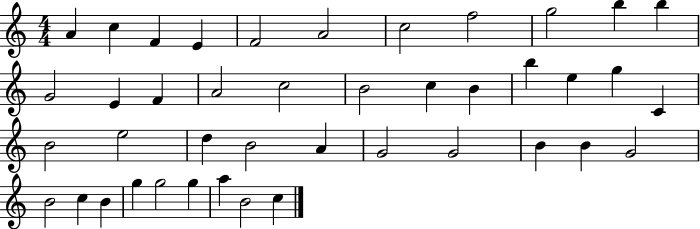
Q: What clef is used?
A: treble